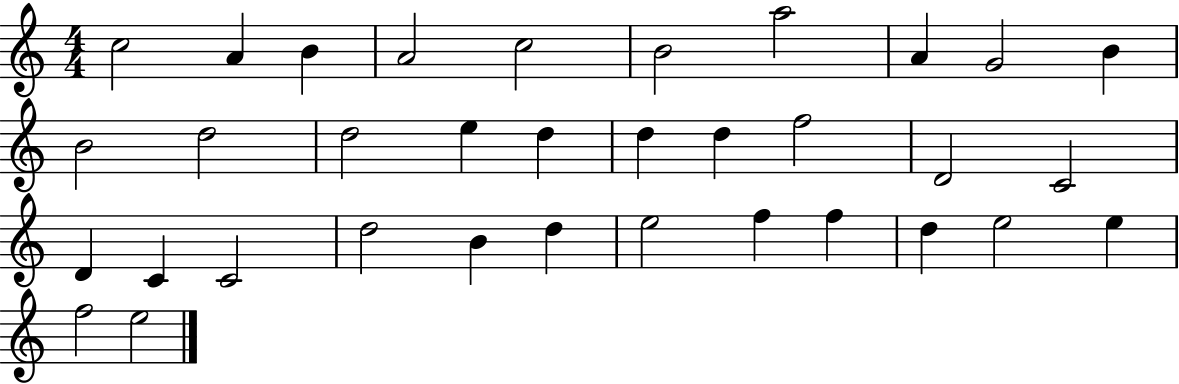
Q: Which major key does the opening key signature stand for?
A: C major